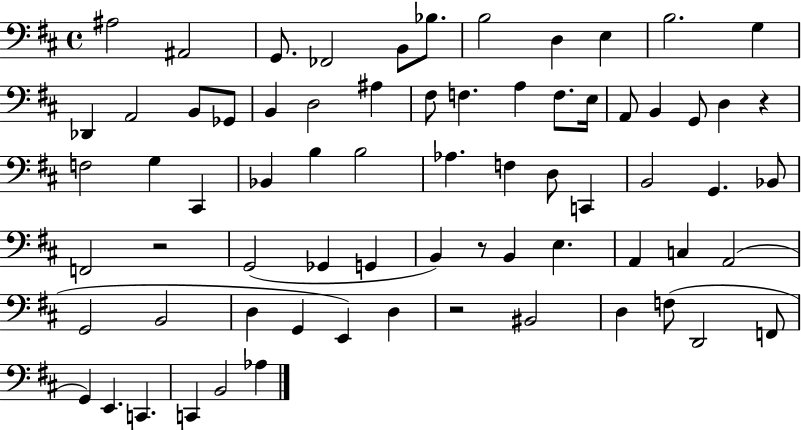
A#3/h A#2/h G2/e. Fb2/h B2/e Bb3/e. B3/h D3/q E3/q B3/h. G3/q Db2/q A2/h B2/e Gb2/e B2/q D3/h A#3/q F#3/e F3/q. A3/q F3/e. E3/s A2/e B2/q G2/e D3/q R/q F3/h G3/q C#2/q Bb2/q B3/q B3/h Ab3/q. F3/q D3/e C2/q B2/h G2/q. Bb2/e F2/h R/h G2/h Gb2/q G2/q B2/q R/e B2/q E3/q. A2/q C3/q A2/h G2/h B2/h D3/q G2/q E2/q D3/q R/h B#2/h D3/q F3/e D2/h F2/e G2/q E2/q. C2/q. C2/q B2/h Ab3/q